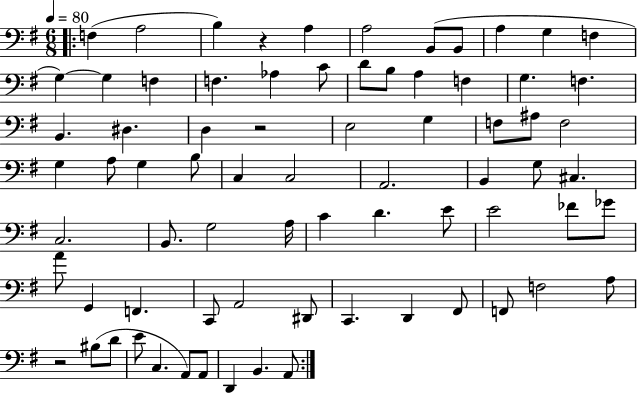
F3/q A3/h B3/q R/q A3/q A3/h B2/e B2/e A3/q G3/q F3/q G3/q G3/q F3/q F3/q. Ab3/q C4/e D4/e B3/e A3/q F3/q G3/q. F3/q. B2/q. D#3/q. D3/q R/h E3/h G3/q F3/e A#3/e F3/h G3/q A3/e G3/q B3/e C3/q C3/h A2/h. B2/q G3/e C#3/q. C3/h. B2/e. G3/h A3/s C4/q D4/q. E4/e E4/h Fb4/e Gb4/e A4/e G2/q F2/q. C2/e A2/h D#2/e C2/q. D2/q F#2/e F2/e F3/h A3/e R/h B#3/e D4/e E4/e C3/q. A2/e A2/e D2/q B2/q. A2/e